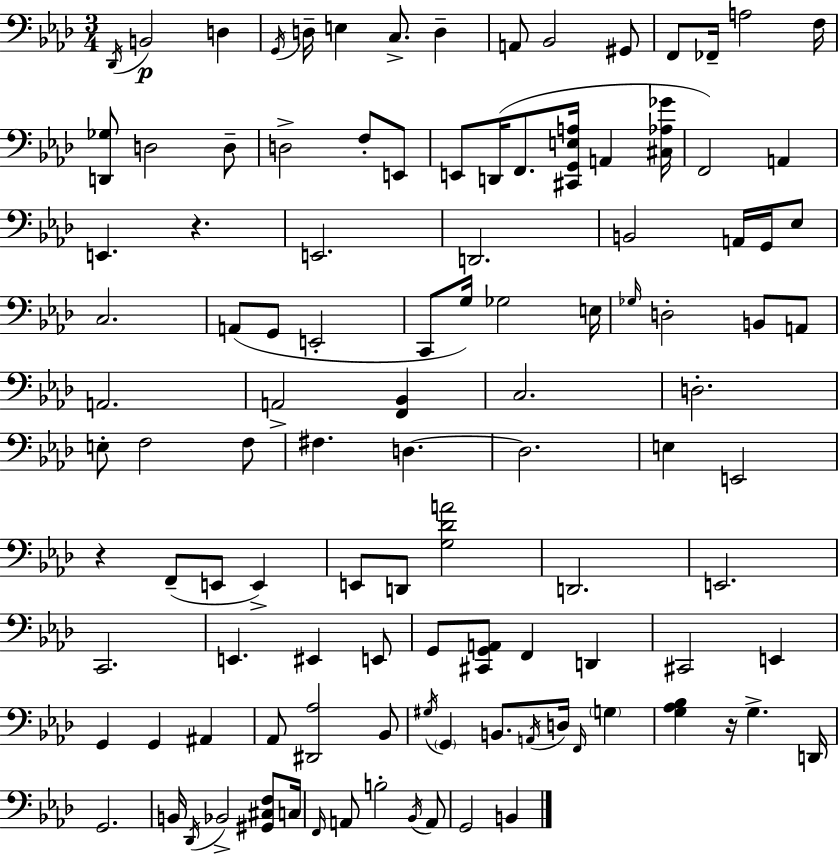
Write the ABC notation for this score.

X:1
T:
M:3/4
L:1/8
K:Fm clef=bass
{/D,,/2} !p!=B,,4 =D,2 | {/G,,/2} !tenuto!=D,/2 =E,2 !accent!C,3/2 !tenuto!=D,2 | =A,, B,,4 ^G,, | F,, !tenuto!_F,,/2 =A,4 =F,/2 |
[=D,,_G,] =D,4 !tenuto!=D, | !accent!=D,4 .F, =E,, | =E,, (=D,,/2 F,,3/2 [^C,,G,,=E,=A,]/2 =A,,2 [^C,_A,_G]/2 | F,,4) =A,,2 |
=E,,3 z3 | =E,,6 | =D,,6 | =B,,4 =A,,/2 G,,/2 E, |
C,6 | (=A,, G,, .=E,,4 | C,, G,/2) _G,4 =E,/2 | {_G,/2} .=D,4 =B,, =A,, |
=A,,6 | !accent!=A,,4 [F,,B,,]2 | C,6 | .=D,6 |
.=E, F,4 F, | ^F,3 =D,3- | =D,6 | =E,2 =E,,4 |
z2 (!tenuto!F,, =E,, !accent!=E,,2) | =E,, =D,, [G,_D=A]4 | =D,,6 | =E,,6 |
C,,6 | =E,,3 ^E,,2 =E,, | G,, [^C,,G,,=A,,] F,,2 =D,,2 | ^C,,4 =E,,2 |
G,,2 G,,2 ^A,,2 | A,, [^D,,A,]4 B,, | {/^G,/2} =G,,2 =B,,3/2 {/=A,,/2} =D,/2 {F,,/2} =G,2 | [G,A,B,]2 z/2 !accent!G,3 =D,,/2 |
G,,6 | =B,,/2 {/D,,/2} !accent!_B,,4 [^G,,^C,F,] =C,/2 | {F,,/2} =A,, .=B,4 {/_B,,/2} =A,, | G,,4 =B,,2 |]